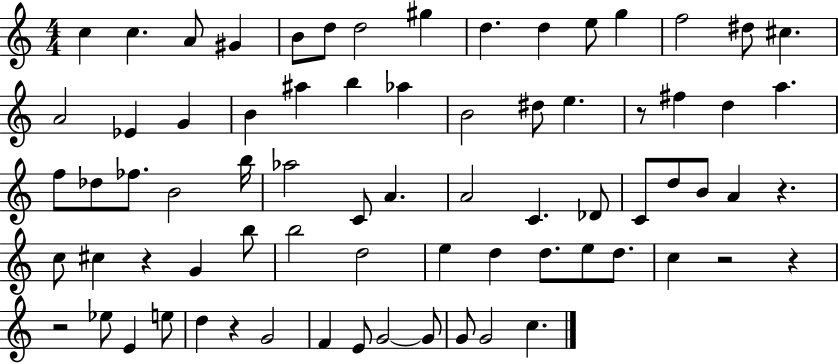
X:1
T:
M:4/4
L:1/8
K:C
c2 c3 A ^G2 | B d d4 ^g2 | d3 d2 e g2 | f4 ^d ^c3 |
A4 _E2 G2 | B2 ^a2 b2 _a2 | B4 ^d e3 | z ^f2 d2 a3 |
f _d _f3/2 B4 b/2 | _a4 C =A3 | A4 C3 _D | C d B A2 z3 |
c ^c2 z2 G2 b | b4 d4 | e2 d2 d3/2 e d3/2 | c2 z4 z2 |
z4 _e =E2 =e | d2 z2 G4 | F2 E G4- G | G G4 c3 |]